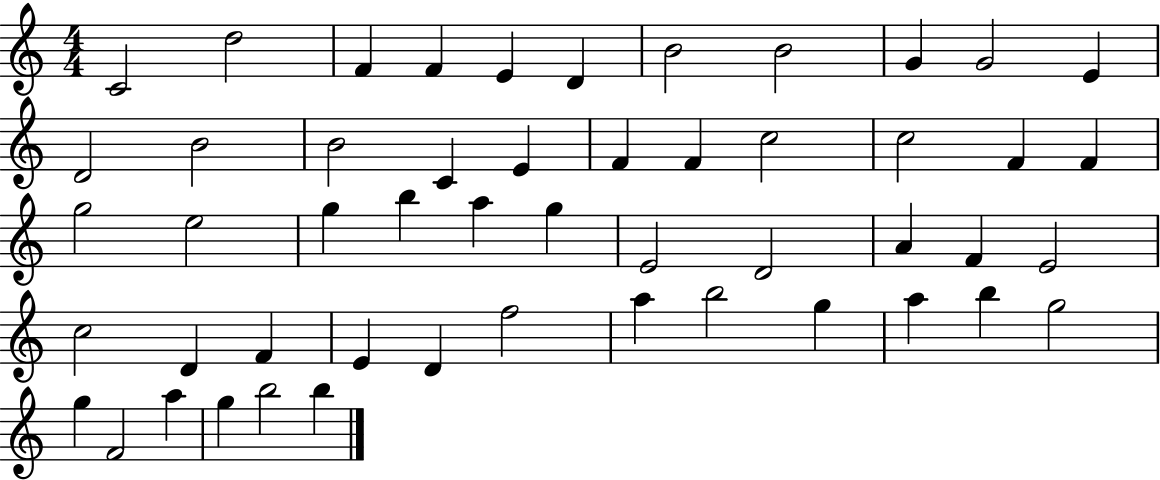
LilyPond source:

{
  \clef treble
  \numericTimeSignature
  \time 4/4
  \key c \major
  c'2 d''2 | f'4 f'4 e'4 d'4 | b'2 b'2 | g'4 g'2 e'4 | \break d'2 b'2 | b'2 c'4 e'4 | f'4 f'4 c''2 | c''2 f'4 f'4 | \break g''2 e''2 | g''4 b''4 a''4 g''4 | e'2 d'2 | a'4 f'4 e'2 | \break c''2 d'4 f'4 | e'4 d'4 f''2 | a''4 b''2 g''4 | a''4 b''4 g''2 | \break g''4 f'2 a''4 | g''4 b''2 b''4 | \bar "|."
}